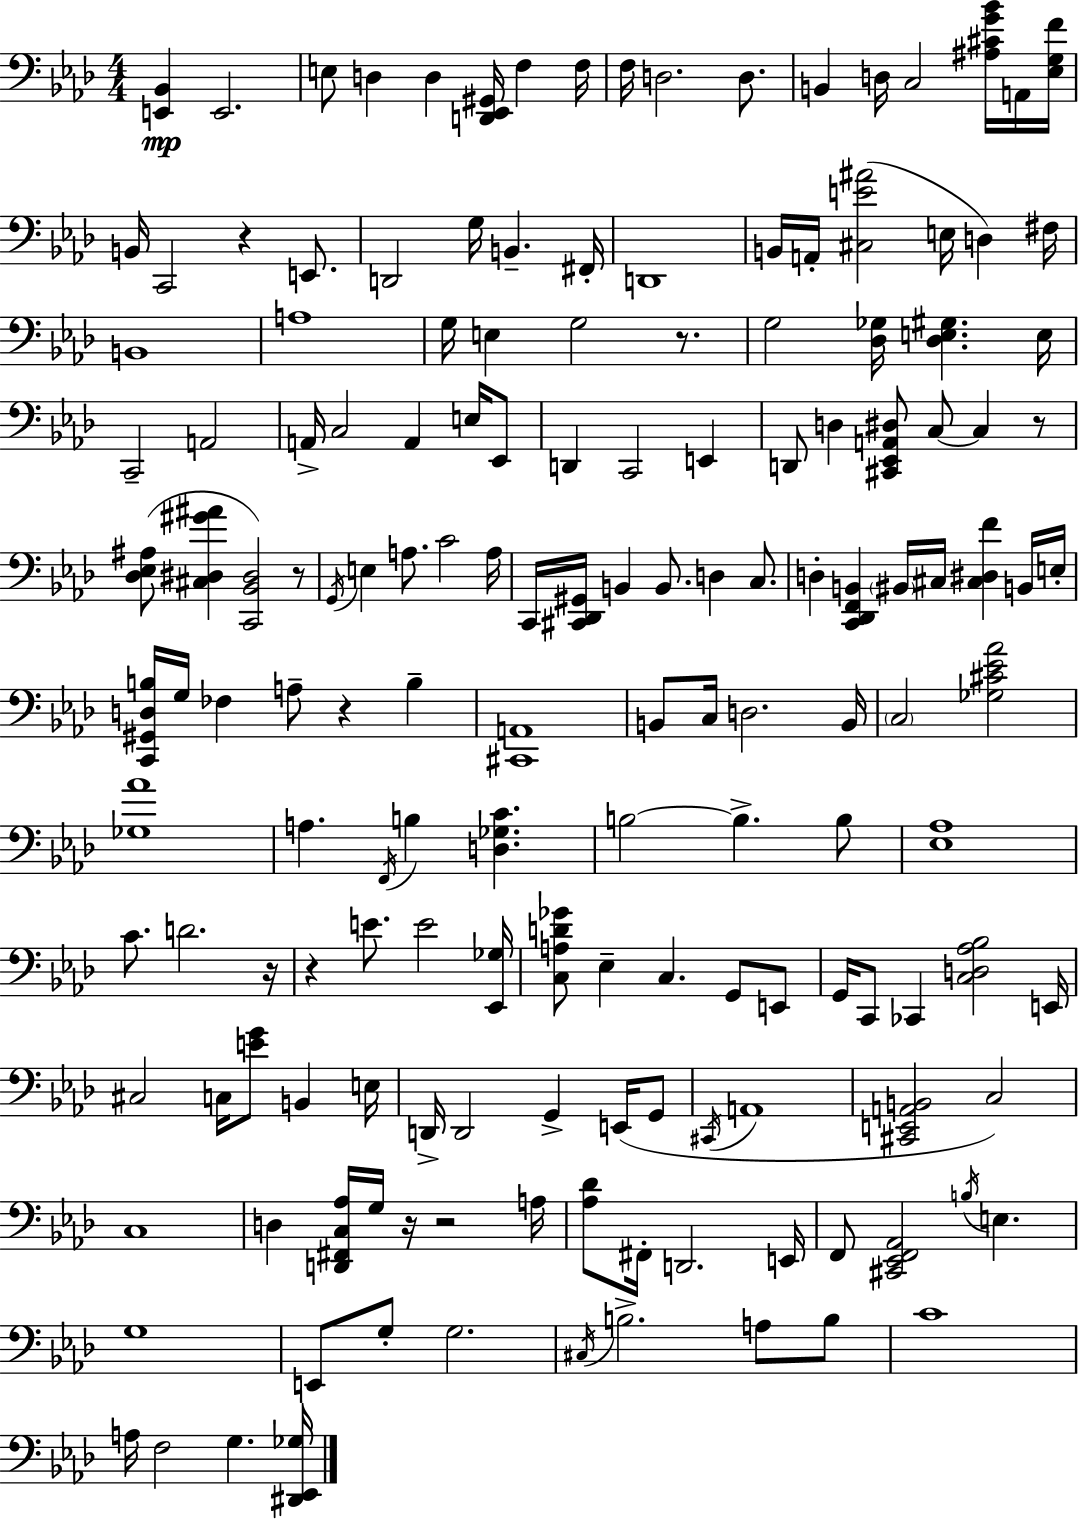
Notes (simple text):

[E2,Bb2]/q E2/h. E3/e D3/q D3/q [D2,Eb2,G#2]/s F3/q F3/s F3/s D3/h. D3/e. B2/q D3/s C3/h [A#3,C#4,G4,Bb4]/s A2/s [Eb3,G3,F4]/s B2/s C2/h R/q E2/e. D2/h G3/s B2/q. F#2/s D2/w B2/s A2/s [C#3,E4,A#4]/h E3/s D3/q F#3/s B2/w A3/w G3/s E3/q G3/h R/e. G3/h [Db3,Gb3]/s [Db3,E3,G#3]/q. E3/s C2/h A2/h A2/s C3/h A2/q E3/s Eb2/e D2/q C2/h E2/q D2/e D3/q [C#2,Eb2,A2,D#3]/e C3/e C3/q R/e [Db3,Eb3,A#3]/e [C#3,D#3,G#4,A#4]/q [C2,Bb2,D#3]/h R/e {G2/s} E3/q A3/e. C4/h A3/s C2/s [C#2,Db2,G#2]/s B2/q B2/e. D3/q C3/e. D3/q [C2,Db2,F2,B2]/q B#2/s C#3/s [C#3,D#3,F4]/q B2/s E3/s [C2,G#2,D3,B3]/s G3/s Fb3/q A3/e R/q B3/q [C#2,A2]/w B2/e C3/s D3/h. B2/s C3/h [Gb3,C#4,Eb4,Ab4]/h [Gb3,Ab4]/w A3/q. {F2/s} B3/q [D3,Gb3,C4]/q. B3/h B3/q. B3/e [Eb3,Ab3]/w C4/e. D4/h. R/s R/q E4/e. E4/h [Eb2,Gb3]/s [C3,A3,D4,Gb4]/e Eb3/q C3/q. G2/e E2/e G2/s C2/e Cb2/q [C3,D3,Ab3,Bb3]/h E2/s C#3/h C3/s [E4,G4]/e B2/q E3/s D2/s D2/h G2/q E2/s G2/e {C#2/s} A2/w [C#2,E2,A2,B2]/h C3/h C3/w D3/q [D2,F#2,C3,Ab3]/s G3/s R/s R/h A3/s [Ab3,Db4]/e F#2/s D2/h. E2/s F2/e [C#2,Eb2,F2,Ab2]/h {B3/s} E3/q. G3/w E2/e G3/e G3/h. {C#3/s} B3/h. A3/e B3/e C4/w A3/s F3/h G3/q. [D#2,Eb2,Gb3]/s